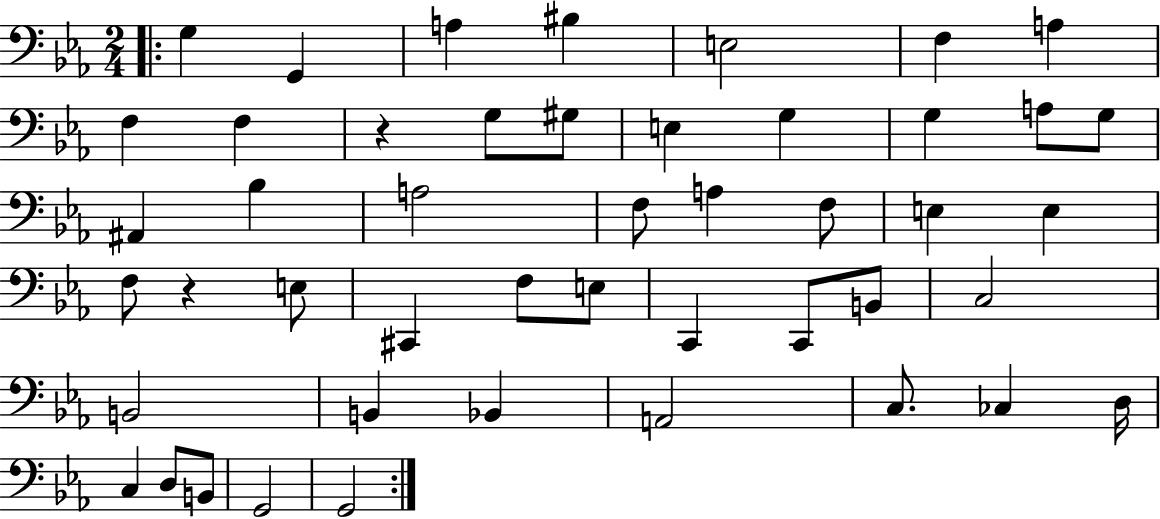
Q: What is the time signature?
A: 2/4